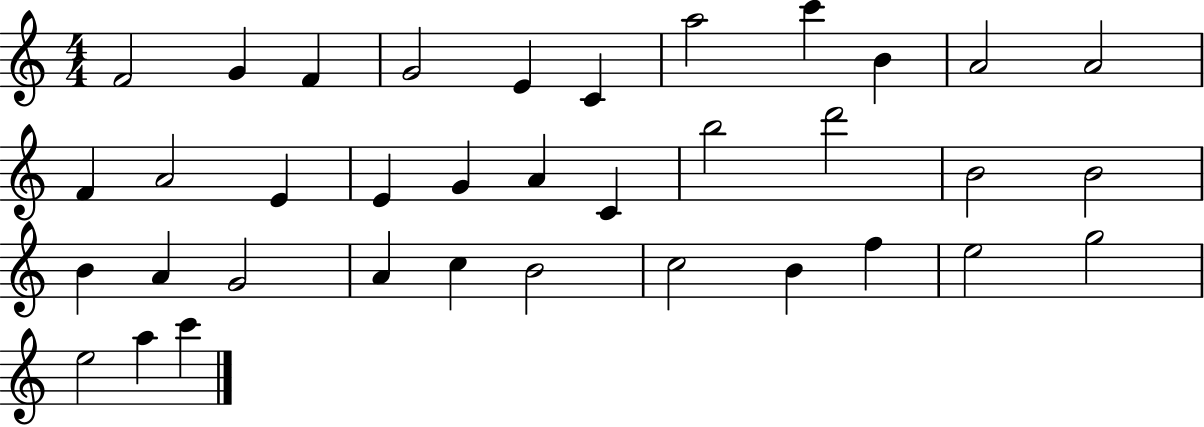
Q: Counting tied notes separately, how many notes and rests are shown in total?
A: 36